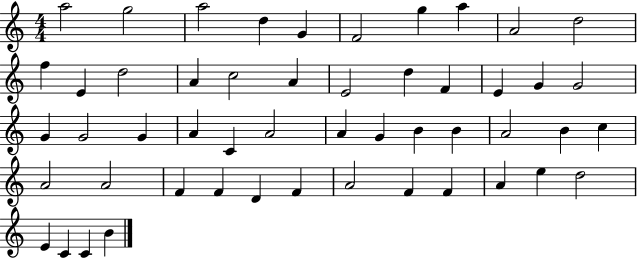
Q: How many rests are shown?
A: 0